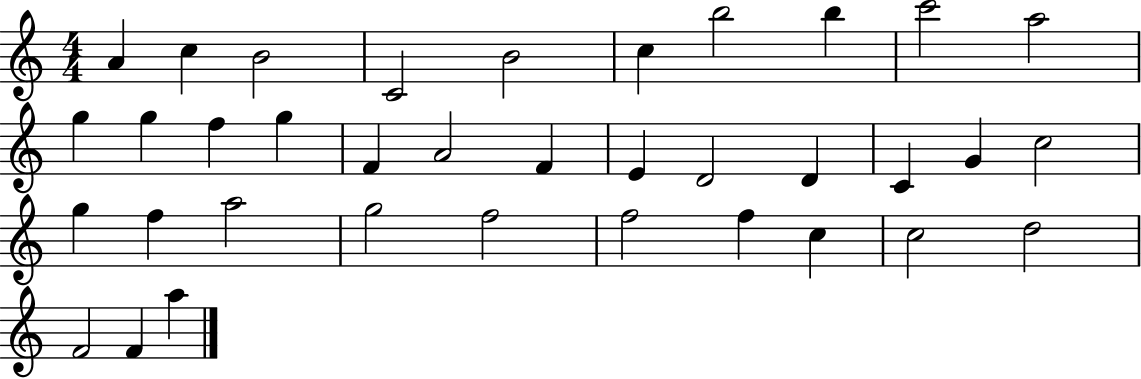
A4/q C5/q B4/h C4/h B4/h C5/q B5/h B5/q C6/h A5/h G5/q G5/q F5/q G5/q F4/q A4/h F4/q E4/q D4/h D4/q C4/q G4/q C5/h G5/q F5/q A5/h G5/h F5/h F5/h F5/q C5/q C5/h D5/h F4/h F4/q A5/q